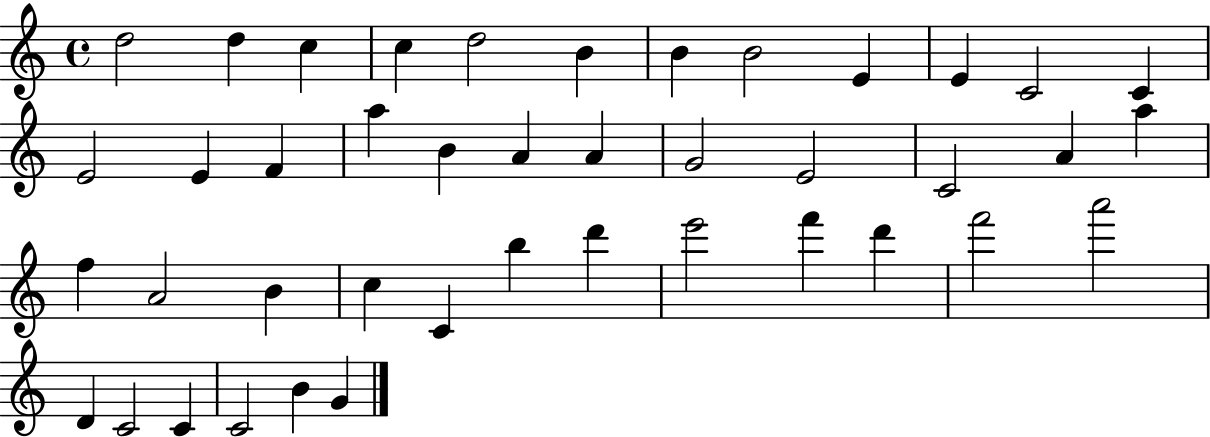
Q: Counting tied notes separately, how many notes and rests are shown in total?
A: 42